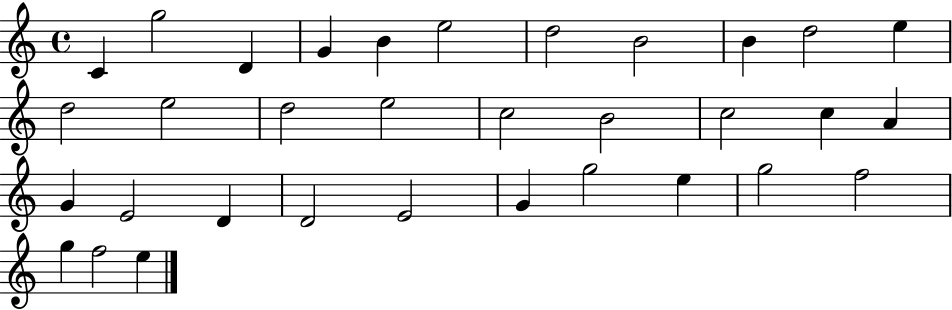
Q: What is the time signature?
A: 4/4